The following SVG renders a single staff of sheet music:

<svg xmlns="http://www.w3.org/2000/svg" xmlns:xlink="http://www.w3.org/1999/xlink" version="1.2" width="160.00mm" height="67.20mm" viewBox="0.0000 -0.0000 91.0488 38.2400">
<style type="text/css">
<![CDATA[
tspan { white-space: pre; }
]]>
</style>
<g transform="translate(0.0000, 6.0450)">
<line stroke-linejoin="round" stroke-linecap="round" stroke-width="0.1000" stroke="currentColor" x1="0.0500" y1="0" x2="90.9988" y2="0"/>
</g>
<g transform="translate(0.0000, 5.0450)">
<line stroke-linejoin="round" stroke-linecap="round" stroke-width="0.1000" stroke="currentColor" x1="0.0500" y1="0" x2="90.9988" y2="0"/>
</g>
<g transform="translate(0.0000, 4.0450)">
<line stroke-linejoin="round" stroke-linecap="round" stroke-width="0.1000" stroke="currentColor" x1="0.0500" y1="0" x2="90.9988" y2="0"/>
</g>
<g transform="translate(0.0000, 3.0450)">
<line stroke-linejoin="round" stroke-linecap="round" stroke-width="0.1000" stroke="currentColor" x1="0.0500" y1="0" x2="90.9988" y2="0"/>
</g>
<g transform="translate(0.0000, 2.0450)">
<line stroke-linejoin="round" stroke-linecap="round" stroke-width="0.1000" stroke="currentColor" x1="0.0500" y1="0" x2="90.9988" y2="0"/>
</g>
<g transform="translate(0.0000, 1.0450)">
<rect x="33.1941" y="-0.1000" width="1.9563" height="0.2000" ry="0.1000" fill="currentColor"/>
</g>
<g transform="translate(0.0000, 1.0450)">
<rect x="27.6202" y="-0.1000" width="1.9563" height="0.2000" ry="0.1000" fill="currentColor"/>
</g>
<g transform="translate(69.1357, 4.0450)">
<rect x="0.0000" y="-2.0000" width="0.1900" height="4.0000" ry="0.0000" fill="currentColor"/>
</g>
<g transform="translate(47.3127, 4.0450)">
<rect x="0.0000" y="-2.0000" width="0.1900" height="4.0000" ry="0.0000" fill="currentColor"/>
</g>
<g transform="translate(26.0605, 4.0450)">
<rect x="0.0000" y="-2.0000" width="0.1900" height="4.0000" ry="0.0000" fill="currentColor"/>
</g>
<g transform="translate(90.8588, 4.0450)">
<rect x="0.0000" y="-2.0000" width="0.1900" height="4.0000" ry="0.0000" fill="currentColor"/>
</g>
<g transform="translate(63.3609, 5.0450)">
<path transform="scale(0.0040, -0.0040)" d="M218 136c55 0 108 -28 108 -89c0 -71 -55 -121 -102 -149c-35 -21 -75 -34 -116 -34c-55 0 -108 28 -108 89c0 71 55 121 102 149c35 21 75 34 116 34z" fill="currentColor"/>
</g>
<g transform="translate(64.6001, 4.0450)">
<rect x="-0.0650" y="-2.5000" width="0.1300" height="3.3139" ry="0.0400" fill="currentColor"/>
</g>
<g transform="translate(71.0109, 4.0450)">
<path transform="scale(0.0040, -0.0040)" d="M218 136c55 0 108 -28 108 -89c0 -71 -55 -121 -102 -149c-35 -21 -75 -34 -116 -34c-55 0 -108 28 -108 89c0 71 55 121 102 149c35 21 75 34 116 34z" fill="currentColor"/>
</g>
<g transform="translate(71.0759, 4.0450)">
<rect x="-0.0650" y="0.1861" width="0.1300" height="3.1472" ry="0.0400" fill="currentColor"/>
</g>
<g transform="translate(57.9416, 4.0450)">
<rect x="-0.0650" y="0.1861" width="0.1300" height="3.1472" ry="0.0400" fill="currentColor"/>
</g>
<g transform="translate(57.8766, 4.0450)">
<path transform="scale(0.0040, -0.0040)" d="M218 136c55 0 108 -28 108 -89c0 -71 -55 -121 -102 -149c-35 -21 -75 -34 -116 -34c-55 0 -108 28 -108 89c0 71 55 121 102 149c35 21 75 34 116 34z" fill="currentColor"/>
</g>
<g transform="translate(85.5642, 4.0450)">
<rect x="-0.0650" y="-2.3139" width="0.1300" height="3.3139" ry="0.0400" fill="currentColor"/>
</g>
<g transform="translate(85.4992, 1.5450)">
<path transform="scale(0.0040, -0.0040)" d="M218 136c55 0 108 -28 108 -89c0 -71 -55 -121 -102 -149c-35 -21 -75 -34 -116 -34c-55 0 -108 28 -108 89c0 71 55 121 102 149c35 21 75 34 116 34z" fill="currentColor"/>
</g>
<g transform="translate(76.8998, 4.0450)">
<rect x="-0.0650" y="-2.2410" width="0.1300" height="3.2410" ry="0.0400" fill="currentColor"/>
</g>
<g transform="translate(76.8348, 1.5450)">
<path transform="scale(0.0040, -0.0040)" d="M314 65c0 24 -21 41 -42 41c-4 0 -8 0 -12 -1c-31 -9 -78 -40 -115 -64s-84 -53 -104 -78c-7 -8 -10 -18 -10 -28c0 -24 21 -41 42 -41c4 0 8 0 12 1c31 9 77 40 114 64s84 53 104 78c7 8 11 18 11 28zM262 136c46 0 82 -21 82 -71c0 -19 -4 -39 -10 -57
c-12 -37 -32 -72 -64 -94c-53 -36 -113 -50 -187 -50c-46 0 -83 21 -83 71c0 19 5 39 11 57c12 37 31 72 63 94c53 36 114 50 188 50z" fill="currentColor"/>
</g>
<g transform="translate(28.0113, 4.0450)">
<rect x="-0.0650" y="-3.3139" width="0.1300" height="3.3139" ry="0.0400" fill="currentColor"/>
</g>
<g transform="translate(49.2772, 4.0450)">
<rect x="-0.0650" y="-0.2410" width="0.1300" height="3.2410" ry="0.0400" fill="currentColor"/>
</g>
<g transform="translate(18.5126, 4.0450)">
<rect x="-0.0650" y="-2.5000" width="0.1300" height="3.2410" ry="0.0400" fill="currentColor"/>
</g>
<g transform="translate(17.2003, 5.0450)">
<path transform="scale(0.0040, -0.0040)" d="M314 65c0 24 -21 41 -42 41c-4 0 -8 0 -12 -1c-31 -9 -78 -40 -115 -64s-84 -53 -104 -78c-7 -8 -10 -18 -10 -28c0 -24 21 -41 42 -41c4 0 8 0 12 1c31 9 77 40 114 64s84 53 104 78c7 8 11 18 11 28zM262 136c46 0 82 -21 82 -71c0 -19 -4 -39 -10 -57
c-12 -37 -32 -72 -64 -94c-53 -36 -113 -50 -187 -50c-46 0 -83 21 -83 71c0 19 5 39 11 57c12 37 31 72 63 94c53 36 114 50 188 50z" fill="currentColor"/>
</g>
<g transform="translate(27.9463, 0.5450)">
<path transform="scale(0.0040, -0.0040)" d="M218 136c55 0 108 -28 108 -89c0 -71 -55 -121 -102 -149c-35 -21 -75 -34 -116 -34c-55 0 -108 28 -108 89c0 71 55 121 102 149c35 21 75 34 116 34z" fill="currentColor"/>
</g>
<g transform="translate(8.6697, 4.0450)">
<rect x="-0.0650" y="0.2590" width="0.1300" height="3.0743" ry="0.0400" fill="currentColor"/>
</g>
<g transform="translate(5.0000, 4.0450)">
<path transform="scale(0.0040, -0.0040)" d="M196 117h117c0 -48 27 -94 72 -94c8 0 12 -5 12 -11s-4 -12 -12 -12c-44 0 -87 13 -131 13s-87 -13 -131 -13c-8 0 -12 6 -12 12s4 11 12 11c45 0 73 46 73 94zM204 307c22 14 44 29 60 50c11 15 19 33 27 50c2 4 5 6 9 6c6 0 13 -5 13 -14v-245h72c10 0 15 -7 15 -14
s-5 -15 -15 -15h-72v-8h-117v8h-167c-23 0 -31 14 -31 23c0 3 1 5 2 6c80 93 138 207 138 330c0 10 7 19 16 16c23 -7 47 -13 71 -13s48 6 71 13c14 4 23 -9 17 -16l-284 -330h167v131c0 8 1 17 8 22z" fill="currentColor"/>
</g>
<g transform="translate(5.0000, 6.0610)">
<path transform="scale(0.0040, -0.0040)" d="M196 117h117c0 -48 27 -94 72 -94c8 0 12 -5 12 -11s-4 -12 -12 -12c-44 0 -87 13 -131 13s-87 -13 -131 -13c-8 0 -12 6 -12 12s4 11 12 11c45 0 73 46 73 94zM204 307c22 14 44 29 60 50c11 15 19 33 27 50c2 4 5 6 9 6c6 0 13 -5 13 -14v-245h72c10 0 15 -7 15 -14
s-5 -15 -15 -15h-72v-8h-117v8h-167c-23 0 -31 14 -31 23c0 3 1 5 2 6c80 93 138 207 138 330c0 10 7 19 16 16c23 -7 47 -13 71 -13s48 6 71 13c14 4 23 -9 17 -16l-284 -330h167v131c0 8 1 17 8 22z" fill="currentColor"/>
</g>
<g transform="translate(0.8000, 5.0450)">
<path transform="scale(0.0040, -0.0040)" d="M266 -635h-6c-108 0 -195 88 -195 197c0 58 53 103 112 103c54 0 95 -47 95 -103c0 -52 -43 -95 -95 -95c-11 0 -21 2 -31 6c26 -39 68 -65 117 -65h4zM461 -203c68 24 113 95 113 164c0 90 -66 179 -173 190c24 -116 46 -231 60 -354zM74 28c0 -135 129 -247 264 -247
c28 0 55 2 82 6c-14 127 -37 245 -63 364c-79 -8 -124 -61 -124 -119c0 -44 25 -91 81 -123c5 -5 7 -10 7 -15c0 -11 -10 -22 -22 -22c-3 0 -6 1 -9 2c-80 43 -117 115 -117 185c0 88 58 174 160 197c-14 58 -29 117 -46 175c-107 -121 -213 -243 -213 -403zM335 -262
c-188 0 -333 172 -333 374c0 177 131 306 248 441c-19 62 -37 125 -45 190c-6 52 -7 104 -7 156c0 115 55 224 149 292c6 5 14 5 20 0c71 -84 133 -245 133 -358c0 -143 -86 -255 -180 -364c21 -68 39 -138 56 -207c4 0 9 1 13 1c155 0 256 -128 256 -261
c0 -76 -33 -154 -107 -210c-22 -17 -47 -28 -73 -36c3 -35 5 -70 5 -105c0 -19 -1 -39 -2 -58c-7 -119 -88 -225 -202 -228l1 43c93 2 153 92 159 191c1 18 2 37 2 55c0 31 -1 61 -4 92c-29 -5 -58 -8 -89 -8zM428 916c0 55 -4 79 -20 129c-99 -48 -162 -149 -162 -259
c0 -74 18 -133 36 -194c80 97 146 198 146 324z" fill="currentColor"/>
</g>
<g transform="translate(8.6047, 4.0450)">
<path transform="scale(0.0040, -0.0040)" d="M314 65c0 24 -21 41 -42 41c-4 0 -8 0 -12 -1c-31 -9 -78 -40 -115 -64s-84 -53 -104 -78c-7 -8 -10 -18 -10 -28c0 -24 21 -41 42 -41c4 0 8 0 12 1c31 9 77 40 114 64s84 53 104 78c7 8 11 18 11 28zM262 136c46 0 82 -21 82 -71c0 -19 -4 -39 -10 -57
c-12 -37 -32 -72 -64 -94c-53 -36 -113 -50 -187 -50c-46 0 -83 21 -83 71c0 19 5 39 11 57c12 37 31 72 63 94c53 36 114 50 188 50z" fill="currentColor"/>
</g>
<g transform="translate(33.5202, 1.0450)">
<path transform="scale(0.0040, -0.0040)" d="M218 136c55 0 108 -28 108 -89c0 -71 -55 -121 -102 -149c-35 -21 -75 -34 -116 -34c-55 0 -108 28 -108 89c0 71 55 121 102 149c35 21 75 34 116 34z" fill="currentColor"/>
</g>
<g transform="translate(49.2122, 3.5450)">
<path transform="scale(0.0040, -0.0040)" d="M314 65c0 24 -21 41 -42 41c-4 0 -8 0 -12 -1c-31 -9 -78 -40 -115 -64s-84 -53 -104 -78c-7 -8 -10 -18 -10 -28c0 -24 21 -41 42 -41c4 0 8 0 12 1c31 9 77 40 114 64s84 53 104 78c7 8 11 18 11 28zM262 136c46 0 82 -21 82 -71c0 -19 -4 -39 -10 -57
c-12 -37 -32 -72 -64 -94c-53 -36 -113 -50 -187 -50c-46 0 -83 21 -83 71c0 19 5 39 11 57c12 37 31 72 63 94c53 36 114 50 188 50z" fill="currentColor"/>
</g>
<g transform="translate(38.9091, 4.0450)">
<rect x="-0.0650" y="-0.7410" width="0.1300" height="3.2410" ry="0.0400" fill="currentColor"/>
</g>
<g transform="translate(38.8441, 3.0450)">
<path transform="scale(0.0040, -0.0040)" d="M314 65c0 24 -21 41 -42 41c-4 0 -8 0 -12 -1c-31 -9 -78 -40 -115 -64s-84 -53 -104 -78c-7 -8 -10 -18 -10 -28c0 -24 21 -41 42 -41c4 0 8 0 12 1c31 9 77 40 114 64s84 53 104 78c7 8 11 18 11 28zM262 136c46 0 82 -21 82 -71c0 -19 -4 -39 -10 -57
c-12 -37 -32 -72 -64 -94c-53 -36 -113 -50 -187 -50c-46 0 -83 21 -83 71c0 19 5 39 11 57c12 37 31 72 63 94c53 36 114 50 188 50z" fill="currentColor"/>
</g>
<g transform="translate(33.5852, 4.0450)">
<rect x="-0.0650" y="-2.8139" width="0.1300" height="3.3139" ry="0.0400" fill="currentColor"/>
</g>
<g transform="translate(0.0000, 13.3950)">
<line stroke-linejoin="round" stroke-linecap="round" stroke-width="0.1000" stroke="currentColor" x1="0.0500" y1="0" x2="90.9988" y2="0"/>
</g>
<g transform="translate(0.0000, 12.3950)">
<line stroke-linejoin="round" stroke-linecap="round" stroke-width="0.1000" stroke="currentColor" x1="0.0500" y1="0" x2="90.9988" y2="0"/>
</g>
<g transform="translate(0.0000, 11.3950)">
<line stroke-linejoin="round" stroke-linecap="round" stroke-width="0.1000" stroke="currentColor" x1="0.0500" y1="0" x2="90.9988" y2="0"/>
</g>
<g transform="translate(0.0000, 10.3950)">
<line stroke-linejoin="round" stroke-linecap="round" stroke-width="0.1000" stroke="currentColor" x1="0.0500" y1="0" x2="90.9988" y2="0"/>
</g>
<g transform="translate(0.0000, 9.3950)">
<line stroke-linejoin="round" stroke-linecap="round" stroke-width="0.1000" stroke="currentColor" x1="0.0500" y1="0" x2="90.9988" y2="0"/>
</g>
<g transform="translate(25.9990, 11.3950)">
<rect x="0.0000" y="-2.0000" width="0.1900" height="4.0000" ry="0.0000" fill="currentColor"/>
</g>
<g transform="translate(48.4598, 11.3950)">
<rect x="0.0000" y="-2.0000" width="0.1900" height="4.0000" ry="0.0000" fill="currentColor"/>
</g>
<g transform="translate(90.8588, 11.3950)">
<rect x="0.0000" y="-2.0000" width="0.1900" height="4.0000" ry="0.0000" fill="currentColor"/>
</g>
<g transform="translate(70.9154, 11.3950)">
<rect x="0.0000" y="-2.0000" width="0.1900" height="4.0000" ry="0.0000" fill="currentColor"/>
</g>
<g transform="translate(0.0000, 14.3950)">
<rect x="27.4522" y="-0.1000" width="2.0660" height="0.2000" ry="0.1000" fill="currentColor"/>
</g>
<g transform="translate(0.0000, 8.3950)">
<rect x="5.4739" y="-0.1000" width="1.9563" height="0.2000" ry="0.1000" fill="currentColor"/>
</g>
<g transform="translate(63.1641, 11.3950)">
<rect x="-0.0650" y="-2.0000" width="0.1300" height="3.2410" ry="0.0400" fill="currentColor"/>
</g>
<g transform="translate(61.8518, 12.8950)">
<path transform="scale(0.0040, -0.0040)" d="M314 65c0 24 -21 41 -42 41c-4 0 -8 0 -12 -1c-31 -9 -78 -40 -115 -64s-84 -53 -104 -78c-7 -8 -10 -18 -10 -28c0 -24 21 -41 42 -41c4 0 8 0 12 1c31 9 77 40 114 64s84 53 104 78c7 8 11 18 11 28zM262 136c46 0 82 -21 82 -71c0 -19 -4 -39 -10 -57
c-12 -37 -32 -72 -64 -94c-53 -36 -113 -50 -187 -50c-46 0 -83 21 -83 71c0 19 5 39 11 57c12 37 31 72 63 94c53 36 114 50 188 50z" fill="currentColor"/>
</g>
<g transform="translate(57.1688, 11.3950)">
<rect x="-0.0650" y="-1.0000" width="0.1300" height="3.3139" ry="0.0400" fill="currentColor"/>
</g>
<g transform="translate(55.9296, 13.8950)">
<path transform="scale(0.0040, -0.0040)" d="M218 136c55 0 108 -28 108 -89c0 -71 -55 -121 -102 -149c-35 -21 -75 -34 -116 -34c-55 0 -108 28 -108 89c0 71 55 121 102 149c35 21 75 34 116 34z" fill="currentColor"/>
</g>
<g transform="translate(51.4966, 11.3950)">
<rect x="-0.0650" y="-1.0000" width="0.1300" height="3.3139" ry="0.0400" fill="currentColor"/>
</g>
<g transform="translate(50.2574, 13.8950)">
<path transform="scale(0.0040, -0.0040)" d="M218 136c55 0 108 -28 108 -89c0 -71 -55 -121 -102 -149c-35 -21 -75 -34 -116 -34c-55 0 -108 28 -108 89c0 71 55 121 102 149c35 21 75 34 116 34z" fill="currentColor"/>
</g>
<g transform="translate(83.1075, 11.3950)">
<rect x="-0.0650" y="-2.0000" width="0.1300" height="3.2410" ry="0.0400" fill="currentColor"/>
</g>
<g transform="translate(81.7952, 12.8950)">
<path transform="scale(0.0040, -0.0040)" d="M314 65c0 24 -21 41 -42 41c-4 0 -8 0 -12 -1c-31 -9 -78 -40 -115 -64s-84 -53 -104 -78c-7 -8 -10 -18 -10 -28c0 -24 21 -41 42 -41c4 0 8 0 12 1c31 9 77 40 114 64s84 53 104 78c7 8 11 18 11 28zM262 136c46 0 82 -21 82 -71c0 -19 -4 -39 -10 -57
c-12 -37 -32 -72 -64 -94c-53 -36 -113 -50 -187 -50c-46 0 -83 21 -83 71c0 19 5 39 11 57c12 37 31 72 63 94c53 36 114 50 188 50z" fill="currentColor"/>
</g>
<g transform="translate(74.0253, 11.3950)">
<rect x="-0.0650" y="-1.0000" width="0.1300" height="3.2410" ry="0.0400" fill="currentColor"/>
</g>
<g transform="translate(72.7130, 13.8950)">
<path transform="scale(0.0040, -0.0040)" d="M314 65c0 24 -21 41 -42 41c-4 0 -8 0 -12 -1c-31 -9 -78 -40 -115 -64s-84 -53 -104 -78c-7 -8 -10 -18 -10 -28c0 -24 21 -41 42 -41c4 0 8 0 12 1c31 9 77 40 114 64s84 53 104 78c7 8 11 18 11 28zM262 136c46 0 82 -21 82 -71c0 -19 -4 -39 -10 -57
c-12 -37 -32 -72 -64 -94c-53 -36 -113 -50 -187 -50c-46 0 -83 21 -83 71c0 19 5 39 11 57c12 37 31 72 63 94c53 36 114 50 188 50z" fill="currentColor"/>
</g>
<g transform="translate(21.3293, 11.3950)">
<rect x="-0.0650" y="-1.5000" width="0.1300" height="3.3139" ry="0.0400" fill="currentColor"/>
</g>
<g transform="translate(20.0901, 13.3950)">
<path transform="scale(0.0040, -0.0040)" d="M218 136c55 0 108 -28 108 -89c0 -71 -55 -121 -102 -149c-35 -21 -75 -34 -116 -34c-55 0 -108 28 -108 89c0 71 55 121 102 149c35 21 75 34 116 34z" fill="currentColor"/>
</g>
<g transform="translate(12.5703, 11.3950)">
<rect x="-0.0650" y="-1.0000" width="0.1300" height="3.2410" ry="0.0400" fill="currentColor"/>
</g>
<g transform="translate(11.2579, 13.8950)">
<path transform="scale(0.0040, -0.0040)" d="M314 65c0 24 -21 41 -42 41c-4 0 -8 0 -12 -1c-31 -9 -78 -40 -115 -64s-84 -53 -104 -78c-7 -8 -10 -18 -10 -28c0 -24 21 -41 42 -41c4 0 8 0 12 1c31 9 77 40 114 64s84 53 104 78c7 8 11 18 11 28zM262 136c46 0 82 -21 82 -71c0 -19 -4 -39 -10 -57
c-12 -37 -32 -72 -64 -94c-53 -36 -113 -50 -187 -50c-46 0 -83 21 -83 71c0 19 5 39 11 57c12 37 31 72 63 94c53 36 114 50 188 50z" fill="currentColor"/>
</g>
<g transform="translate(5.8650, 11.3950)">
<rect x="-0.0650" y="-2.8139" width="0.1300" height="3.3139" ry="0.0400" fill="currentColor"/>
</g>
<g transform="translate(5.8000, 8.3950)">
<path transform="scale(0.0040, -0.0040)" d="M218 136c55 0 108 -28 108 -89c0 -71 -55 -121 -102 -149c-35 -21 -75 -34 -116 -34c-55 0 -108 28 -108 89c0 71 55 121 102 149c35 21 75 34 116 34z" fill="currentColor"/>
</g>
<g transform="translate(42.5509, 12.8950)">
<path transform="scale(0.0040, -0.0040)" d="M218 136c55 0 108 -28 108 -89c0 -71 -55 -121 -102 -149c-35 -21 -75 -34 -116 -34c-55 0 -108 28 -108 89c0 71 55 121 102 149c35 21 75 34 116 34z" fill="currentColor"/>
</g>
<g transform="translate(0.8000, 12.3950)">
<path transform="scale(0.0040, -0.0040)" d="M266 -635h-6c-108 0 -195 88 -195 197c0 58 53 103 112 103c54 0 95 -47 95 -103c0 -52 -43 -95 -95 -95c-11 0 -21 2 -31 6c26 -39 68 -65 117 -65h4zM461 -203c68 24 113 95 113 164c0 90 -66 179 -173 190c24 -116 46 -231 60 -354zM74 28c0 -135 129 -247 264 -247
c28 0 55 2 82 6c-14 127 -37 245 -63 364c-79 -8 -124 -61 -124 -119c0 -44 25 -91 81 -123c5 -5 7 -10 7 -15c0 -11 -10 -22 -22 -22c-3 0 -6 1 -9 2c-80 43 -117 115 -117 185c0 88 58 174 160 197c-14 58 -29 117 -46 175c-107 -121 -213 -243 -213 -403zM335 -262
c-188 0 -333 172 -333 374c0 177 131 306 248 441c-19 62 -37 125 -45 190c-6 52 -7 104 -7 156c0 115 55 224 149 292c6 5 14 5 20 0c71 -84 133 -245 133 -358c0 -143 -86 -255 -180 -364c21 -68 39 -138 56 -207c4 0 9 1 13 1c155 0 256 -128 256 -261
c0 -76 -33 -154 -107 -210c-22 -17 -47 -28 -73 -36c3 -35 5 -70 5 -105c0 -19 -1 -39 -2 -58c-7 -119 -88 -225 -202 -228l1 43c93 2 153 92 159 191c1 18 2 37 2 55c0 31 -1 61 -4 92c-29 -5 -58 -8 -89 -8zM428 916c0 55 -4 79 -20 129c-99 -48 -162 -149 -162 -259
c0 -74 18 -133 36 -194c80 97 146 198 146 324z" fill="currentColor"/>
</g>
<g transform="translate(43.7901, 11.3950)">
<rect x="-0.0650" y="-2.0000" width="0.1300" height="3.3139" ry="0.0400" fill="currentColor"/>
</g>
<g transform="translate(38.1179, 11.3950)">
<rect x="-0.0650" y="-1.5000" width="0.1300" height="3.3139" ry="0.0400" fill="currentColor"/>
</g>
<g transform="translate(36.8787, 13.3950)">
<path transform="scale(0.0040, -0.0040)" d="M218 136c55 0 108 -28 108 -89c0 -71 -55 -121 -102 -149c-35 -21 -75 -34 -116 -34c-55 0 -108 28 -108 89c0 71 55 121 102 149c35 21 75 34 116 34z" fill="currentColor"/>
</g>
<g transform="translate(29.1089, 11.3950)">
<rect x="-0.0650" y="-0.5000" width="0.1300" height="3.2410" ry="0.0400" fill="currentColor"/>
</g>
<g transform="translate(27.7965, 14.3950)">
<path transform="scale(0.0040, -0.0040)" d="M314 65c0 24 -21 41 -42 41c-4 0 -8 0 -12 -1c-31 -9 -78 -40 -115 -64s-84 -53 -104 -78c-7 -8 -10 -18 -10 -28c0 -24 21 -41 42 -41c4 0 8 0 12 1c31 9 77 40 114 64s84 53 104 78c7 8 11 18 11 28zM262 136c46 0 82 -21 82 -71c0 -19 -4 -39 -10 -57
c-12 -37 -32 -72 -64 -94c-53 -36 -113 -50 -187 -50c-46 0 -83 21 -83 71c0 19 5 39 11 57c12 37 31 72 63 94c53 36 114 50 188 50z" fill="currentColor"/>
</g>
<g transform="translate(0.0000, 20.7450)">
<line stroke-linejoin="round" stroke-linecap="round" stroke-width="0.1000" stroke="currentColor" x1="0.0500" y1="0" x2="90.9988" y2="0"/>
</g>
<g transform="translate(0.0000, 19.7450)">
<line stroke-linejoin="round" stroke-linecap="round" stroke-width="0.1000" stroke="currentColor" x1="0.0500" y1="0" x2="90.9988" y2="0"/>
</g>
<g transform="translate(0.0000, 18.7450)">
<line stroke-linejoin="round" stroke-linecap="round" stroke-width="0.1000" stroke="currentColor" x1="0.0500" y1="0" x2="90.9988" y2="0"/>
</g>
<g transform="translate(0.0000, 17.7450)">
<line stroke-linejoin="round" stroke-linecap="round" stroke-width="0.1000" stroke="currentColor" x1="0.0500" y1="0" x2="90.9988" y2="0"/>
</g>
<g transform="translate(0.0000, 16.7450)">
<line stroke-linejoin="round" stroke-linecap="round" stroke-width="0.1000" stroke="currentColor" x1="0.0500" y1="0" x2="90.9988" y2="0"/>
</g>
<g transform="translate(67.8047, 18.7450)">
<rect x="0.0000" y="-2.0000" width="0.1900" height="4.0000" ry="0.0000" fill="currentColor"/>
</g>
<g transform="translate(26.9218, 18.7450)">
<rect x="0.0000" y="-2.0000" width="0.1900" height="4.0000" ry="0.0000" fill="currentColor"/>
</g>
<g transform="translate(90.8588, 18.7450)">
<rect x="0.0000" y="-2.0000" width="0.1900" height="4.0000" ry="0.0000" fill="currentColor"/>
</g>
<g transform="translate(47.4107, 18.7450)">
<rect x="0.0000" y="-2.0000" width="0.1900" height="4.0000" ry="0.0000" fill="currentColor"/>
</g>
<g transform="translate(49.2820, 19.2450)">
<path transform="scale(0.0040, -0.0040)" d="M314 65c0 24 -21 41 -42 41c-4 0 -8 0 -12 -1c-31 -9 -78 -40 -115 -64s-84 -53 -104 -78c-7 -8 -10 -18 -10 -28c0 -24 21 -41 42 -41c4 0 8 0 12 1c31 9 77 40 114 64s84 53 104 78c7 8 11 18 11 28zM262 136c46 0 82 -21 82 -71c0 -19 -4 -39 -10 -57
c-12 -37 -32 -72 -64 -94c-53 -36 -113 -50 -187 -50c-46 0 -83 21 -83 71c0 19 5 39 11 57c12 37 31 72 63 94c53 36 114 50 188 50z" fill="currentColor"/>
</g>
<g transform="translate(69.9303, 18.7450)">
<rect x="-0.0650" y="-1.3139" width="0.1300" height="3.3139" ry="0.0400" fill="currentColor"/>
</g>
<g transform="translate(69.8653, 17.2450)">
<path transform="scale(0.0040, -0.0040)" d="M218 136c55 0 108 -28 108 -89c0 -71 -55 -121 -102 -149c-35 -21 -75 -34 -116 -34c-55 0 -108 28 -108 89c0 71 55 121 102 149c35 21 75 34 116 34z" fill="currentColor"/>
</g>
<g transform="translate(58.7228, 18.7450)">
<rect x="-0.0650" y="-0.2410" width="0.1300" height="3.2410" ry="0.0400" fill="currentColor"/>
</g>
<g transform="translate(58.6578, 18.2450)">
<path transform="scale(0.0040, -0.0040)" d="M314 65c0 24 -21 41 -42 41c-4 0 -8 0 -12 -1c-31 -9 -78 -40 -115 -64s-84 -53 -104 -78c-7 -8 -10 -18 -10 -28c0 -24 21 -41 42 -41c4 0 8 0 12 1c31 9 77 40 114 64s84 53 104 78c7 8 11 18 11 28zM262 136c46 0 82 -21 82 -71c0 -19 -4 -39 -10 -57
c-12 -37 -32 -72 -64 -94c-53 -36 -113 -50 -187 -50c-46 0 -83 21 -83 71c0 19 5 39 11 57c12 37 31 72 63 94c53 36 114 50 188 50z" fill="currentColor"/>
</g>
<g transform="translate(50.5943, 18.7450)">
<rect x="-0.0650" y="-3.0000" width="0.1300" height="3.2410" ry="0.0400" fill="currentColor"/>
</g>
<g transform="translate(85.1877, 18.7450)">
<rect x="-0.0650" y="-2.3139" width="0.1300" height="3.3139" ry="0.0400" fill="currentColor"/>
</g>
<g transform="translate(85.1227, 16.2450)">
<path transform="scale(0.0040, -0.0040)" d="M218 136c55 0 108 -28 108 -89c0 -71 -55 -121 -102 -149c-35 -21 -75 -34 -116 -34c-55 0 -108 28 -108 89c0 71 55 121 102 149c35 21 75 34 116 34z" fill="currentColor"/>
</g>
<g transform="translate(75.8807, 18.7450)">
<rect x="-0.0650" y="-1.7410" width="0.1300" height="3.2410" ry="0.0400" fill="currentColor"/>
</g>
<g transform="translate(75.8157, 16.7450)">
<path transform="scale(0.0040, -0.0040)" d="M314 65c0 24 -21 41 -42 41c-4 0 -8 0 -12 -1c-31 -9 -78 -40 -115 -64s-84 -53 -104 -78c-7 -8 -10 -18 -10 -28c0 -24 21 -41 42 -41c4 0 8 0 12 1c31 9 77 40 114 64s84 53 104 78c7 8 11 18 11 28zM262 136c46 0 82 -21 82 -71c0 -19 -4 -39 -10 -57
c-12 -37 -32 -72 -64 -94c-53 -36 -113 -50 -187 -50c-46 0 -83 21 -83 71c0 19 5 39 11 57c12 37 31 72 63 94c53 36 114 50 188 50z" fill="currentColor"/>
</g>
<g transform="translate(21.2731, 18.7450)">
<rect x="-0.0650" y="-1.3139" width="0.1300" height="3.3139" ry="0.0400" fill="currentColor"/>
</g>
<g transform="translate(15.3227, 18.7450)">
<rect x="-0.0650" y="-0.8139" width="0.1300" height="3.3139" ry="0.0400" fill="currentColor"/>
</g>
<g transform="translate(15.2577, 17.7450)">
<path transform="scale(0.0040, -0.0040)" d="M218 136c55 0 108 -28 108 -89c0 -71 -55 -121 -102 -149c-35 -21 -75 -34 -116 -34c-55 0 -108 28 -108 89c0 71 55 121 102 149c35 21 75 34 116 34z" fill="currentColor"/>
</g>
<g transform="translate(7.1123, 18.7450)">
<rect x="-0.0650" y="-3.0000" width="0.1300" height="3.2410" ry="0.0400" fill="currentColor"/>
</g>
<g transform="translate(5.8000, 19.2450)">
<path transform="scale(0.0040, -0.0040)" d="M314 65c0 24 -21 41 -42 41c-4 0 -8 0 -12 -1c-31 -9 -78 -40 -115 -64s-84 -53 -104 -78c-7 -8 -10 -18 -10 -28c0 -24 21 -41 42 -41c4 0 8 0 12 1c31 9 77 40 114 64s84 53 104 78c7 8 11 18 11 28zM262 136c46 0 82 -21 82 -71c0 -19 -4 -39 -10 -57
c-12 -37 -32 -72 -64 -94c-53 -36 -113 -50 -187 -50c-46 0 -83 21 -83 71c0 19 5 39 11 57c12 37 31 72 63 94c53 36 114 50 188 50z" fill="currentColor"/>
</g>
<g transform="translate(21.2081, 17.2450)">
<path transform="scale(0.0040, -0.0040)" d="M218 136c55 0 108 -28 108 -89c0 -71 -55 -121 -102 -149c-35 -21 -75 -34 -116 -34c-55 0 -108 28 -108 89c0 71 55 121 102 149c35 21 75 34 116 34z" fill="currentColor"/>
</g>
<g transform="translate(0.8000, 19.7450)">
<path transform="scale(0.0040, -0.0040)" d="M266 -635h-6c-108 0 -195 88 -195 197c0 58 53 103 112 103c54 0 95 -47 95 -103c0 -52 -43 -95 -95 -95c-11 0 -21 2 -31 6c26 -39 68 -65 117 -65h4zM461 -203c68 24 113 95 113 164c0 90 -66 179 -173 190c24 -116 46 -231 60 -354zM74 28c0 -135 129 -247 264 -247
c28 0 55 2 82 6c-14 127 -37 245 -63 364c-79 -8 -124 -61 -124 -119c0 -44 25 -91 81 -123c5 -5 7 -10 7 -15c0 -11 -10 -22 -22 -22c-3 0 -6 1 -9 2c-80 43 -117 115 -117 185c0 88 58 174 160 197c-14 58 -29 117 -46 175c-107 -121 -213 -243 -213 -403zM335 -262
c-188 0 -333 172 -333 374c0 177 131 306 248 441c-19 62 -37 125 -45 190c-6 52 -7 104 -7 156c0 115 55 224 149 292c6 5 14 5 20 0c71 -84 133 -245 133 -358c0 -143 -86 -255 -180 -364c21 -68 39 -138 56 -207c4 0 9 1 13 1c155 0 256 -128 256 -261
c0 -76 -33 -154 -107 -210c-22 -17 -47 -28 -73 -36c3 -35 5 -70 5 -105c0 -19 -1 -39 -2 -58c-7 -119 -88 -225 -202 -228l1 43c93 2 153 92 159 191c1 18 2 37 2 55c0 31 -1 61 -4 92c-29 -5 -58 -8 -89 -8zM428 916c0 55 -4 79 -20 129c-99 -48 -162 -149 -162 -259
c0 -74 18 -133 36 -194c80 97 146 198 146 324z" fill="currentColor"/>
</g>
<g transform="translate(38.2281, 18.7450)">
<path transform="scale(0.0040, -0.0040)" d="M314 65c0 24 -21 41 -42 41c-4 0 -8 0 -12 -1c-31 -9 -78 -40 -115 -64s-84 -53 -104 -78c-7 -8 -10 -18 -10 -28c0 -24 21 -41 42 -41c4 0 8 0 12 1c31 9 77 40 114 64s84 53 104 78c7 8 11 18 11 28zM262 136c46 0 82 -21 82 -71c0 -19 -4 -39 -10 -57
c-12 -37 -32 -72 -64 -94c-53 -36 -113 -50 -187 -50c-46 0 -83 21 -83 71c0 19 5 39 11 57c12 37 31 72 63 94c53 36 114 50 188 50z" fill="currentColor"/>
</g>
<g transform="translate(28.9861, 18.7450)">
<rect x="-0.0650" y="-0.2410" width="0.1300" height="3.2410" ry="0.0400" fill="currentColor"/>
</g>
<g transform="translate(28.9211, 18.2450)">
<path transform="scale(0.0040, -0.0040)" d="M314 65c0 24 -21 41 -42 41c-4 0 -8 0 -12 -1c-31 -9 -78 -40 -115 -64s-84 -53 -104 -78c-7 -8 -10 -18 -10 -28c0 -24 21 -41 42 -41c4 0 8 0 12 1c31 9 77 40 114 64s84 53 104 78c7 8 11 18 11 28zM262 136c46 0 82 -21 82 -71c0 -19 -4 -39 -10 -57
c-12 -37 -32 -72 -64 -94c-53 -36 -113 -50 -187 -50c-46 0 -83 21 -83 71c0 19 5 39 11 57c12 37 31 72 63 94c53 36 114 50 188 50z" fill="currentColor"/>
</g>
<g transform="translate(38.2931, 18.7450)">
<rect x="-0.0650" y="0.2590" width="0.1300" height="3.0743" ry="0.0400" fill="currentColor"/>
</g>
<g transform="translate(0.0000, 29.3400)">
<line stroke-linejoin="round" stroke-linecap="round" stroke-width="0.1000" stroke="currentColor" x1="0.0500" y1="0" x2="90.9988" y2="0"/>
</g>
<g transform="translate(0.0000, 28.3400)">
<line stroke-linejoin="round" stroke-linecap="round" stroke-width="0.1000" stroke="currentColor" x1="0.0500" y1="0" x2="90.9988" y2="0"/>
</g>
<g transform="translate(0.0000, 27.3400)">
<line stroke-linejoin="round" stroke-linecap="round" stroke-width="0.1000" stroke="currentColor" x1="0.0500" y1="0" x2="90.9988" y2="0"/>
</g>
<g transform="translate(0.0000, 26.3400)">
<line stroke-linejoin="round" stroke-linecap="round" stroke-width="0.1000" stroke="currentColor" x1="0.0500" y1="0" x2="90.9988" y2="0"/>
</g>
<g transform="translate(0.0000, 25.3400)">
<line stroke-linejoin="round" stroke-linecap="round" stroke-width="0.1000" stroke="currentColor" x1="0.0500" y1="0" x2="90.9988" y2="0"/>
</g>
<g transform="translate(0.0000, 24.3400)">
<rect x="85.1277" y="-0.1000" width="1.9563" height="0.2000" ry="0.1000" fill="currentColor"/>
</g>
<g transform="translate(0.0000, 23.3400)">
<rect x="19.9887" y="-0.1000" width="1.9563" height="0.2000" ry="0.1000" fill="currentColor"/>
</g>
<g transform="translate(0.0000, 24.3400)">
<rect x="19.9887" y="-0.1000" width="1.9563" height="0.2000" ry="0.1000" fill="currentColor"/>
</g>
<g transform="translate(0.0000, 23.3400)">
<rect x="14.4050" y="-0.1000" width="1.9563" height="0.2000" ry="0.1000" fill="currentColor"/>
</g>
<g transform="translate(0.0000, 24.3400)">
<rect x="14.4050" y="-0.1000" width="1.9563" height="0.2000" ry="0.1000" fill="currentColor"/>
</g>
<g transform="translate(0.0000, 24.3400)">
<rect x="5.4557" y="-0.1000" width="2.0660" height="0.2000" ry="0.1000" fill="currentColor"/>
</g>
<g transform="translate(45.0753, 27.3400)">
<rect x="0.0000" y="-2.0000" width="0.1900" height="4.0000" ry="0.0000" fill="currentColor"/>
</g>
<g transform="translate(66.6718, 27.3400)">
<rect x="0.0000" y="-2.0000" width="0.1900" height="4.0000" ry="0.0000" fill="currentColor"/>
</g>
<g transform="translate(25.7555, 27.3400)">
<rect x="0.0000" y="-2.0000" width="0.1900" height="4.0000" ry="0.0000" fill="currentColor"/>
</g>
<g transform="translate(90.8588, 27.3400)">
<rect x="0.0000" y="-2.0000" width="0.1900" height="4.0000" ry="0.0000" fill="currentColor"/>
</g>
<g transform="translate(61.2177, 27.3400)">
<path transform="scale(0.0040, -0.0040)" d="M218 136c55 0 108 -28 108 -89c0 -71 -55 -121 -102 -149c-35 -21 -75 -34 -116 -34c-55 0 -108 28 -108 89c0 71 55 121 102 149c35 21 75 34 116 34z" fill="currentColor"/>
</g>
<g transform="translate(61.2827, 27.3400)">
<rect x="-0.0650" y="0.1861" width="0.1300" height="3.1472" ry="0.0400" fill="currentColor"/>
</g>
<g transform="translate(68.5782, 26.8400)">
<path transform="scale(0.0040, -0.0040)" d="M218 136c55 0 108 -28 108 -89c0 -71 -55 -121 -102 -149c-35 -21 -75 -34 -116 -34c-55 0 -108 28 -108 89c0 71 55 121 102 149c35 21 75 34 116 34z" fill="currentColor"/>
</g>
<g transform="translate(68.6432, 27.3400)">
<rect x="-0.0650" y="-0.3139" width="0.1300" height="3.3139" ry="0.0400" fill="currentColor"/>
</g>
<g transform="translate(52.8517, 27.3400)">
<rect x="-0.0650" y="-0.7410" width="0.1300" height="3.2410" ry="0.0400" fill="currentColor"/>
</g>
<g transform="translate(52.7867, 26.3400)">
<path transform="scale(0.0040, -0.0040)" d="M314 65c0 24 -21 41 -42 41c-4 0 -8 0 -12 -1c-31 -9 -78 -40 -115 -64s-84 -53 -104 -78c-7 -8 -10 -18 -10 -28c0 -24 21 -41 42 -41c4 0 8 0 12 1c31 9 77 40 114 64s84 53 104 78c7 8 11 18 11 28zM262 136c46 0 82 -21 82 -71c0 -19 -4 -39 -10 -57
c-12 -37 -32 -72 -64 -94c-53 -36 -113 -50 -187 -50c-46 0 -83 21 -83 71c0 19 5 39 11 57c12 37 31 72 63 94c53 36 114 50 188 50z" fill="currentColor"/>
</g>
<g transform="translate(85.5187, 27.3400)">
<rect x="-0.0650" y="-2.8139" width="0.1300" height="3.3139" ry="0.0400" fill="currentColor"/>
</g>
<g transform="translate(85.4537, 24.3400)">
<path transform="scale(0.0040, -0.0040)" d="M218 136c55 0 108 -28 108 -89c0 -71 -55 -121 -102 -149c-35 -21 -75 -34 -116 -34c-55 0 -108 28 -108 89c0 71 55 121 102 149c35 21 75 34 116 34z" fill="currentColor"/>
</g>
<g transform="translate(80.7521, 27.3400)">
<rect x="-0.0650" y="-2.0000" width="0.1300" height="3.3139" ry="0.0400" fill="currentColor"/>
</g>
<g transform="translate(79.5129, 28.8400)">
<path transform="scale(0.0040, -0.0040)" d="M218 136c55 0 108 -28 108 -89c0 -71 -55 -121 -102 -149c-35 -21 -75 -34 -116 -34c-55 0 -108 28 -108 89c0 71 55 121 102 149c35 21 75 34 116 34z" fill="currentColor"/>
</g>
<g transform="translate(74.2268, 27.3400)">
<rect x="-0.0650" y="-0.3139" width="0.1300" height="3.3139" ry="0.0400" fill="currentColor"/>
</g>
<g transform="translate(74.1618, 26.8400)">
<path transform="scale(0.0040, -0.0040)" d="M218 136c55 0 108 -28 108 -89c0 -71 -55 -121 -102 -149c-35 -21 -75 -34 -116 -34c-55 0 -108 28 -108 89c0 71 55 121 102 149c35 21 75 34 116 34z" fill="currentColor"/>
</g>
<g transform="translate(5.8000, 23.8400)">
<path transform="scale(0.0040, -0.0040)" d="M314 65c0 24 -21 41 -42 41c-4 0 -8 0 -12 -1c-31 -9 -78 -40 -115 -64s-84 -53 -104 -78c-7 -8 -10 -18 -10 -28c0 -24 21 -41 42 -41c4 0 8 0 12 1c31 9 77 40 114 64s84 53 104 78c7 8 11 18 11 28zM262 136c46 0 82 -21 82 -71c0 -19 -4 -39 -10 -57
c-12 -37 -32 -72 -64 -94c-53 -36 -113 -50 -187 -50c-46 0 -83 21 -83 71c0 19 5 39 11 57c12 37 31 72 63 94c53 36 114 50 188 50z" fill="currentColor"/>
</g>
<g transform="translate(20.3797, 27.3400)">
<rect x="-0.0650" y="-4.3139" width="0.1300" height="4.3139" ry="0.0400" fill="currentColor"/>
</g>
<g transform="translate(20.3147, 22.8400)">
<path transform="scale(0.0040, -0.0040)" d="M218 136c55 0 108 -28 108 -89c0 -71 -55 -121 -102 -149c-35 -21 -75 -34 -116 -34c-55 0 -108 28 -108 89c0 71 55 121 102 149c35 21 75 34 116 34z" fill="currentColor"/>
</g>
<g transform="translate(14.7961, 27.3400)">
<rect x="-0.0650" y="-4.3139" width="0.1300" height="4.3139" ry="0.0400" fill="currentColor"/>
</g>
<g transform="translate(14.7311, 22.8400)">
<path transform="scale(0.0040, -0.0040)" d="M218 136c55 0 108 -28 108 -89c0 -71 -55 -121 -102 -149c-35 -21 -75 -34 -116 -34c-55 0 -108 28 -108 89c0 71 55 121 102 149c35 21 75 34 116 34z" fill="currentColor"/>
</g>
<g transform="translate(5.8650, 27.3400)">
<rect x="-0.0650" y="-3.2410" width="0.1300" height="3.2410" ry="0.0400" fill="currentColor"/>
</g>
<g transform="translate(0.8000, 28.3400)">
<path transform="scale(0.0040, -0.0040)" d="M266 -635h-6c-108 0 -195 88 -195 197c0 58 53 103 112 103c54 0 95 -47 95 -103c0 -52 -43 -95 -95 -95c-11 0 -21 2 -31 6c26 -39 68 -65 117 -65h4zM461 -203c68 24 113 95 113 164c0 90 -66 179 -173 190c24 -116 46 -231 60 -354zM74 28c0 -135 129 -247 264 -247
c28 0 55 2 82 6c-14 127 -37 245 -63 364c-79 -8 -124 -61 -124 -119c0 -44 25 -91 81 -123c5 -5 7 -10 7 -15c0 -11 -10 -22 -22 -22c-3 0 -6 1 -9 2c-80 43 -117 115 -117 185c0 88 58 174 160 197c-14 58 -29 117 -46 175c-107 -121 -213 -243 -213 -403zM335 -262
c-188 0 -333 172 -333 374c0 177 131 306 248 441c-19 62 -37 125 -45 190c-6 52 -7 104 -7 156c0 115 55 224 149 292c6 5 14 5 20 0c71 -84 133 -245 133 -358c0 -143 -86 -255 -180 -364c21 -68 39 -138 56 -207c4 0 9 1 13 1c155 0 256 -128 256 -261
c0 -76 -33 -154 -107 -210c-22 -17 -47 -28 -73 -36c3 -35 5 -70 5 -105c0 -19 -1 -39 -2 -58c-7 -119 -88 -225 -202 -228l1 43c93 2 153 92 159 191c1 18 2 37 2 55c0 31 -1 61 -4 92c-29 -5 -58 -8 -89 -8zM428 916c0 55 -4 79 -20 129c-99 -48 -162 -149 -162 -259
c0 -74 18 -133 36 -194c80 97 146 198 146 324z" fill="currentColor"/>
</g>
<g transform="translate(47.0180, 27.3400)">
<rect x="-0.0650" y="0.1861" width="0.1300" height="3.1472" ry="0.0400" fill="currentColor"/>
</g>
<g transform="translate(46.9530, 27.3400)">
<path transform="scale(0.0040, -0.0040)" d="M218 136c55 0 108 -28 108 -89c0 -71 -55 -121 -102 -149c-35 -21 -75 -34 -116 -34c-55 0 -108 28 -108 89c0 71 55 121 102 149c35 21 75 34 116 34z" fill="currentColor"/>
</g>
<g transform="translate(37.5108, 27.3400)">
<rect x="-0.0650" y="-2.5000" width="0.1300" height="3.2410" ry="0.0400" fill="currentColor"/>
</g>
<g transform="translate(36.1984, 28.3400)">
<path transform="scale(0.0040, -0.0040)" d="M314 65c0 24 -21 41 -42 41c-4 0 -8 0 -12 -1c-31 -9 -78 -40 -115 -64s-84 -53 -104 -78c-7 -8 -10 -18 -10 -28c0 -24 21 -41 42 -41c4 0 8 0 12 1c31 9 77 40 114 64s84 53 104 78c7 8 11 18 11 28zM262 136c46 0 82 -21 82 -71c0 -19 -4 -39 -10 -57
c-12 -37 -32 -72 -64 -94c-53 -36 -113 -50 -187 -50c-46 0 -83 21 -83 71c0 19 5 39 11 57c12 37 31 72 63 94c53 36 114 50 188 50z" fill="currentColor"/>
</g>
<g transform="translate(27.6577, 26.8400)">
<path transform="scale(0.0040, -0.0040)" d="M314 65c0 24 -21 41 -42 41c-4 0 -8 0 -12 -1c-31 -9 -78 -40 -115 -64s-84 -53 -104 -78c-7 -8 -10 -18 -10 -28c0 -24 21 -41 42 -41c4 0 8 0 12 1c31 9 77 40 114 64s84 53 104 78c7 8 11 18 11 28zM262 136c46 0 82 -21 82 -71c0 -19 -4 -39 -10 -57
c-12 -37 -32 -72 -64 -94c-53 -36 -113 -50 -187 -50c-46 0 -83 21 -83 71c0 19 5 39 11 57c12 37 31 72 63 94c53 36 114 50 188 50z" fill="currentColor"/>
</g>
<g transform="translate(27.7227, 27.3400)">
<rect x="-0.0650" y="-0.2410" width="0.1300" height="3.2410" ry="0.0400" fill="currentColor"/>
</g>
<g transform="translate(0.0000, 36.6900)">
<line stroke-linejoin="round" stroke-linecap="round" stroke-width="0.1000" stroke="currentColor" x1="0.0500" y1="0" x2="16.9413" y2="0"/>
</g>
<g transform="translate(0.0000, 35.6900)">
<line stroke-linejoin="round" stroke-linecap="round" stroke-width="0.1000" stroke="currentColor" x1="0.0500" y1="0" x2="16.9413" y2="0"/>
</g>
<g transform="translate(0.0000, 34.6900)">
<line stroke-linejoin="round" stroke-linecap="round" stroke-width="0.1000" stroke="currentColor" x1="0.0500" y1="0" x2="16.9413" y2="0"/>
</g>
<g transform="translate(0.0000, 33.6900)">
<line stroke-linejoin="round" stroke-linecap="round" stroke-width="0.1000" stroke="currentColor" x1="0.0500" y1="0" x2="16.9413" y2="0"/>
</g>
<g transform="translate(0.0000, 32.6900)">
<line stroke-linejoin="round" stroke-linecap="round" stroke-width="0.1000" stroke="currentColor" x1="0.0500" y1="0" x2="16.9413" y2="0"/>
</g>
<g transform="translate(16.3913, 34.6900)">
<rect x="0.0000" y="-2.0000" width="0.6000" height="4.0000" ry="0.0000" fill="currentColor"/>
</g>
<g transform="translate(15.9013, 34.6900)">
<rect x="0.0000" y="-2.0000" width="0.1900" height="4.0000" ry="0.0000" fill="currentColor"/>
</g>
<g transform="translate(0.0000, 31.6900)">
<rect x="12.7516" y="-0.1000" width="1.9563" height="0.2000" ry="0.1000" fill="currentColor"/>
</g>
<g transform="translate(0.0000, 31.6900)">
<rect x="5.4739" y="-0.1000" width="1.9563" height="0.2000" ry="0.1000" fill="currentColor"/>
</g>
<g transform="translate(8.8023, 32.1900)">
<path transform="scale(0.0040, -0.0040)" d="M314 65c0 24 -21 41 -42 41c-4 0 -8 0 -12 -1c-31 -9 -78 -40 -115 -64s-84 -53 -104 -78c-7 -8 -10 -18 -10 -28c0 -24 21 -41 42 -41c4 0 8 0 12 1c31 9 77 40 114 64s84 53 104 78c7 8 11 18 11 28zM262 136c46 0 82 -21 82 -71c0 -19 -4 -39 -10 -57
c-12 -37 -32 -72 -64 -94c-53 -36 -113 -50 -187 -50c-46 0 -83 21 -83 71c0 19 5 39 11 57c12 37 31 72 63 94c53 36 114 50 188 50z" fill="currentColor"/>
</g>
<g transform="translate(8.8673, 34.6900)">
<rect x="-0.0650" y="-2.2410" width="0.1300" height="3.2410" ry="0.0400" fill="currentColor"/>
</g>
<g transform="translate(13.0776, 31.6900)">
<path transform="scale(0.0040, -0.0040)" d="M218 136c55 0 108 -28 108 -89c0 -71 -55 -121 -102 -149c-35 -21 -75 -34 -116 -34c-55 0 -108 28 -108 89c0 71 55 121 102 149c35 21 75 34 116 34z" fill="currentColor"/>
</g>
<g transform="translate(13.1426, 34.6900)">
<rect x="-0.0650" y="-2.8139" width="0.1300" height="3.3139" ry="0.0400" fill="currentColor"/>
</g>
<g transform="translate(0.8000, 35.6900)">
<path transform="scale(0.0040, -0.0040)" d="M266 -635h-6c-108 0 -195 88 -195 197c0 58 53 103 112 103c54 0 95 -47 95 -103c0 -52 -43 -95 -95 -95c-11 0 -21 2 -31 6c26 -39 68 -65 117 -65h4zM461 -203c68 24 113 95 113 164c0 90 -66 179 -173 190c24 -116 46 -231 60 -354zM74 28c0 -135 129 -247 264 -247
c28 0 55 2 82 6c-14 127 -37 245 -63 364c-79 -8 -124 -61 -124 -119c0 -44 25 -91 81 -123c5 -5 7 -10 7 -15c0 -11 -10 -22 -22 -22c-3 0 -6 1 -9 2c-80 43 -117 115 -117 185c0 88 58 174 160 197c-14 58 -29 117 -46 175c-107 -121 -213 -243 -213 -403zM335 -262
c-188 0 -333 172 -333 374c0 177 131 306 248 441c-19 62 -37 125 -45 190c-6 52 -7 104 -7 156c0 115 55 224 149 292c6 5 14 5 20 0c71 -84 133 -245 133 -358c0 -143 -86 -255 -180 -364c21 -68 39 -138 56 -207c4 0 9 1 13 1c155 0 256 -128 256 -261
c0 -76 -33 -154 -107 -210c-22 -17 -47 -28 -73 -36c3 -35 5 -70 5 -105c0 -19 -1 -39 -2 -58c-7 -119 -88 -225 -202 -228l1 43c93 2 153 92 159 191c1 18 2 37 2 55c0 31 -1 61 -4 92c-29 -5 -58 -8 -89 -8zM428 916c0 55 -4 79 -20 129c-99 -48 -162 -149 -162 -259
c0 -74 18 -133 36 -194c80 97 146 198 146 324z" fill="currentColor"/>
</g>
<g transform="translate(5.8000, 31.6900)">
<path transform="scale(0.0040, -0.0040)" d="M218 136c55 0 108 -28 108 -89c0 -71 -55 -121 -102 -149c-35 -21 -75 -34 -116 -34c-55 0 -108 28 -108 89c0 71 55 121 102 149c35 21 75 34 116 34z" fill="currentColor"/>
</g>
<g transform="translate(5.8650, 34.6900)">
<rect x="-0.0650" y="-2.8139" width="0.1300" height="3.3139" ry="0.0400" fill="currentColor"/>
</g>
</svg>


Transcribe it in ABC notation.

X:1
T:
M:4/4
L:1/8
K:C
B4 G4 | b2 a2 d4 | c4 B2 G2 | B2 g4 g2 |
a2 D4 E2 | C4 E2 F2 | D2 D2 F4 | D4 F4 |
A4 d2 e2 | c4 B4 | A4 c4 | e2 f4 g2 |
b4 d'2 d'2 | c4 G4 | B2 d4 B2 | c2 c2 F2 a2 |
a2 g4 a2 |]